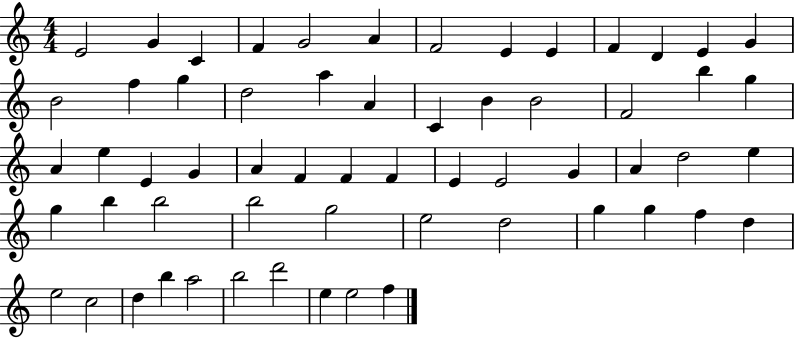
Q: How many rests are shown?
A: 0